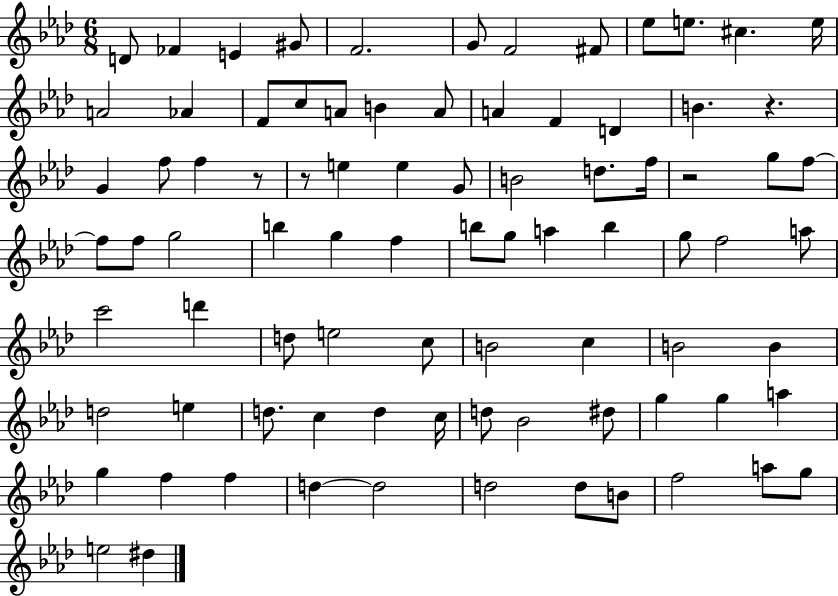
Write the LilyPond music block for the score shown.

{
  \clef treble
  \numericTimeSignature
  \time 6/8
  \key aes \major
  d'8 fes'4 e'4 gis'8 | f'2. | g'8 f'2 fis'8 | ees''8 e''8. cis''4. e''16 | \break a'2 aes'4 | f'8 c''8 a'8 b'4 a'8 | a'4 f'4 d'4 | b'4. r4. | \break g'4 f''8 f''4 r8 | r8 e''4 e''4 g'8 | b'2 d''8. f''16 | r2 g''8 f''8~ | \break f''8 f''8 g''2 | b''4 g''4 f''4 | b''8 g''8 a''4 b''4 | g''8 f''2 a''8 | \break c'''2 d'''4 | d''8 e''2 c''8 | b'2 c''4 | b'2 b'4 | \break d''2 e''4 | d''8. c''4 d''4 c''16 | d''8 bes'2 dis''8 | g''4 g''4 a''4 | \break g''4 f''4 f''4 | d''4~ d''2 | d''2 d''8 b'8 | f''2 a''8 g''8 | \break e''2 dis''4 | \bar "|."
}